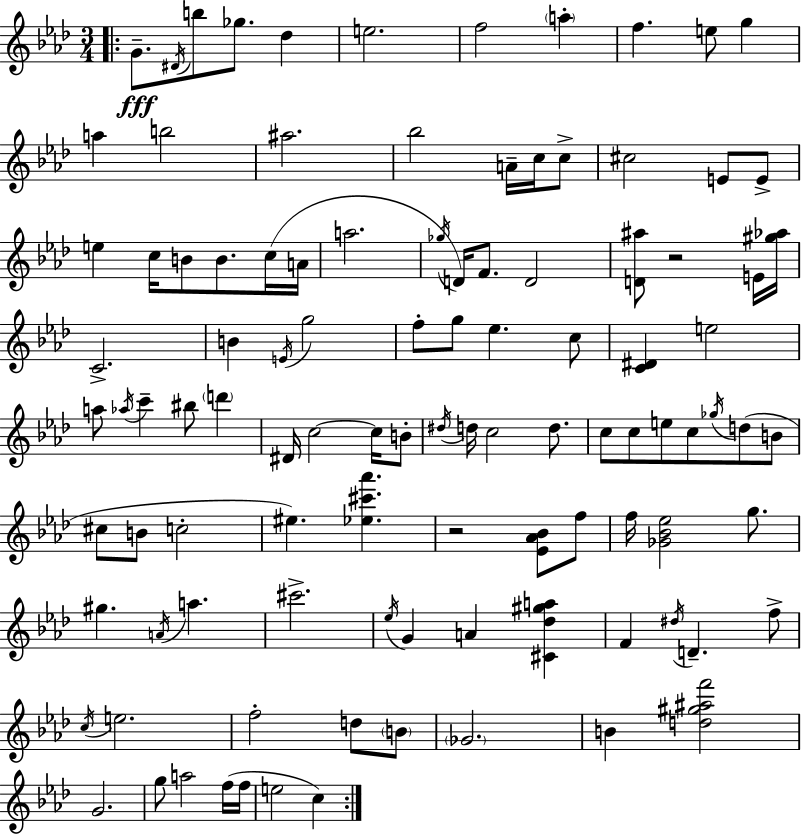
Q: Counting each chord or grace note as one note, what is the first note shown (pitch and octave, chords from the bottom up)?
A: G4